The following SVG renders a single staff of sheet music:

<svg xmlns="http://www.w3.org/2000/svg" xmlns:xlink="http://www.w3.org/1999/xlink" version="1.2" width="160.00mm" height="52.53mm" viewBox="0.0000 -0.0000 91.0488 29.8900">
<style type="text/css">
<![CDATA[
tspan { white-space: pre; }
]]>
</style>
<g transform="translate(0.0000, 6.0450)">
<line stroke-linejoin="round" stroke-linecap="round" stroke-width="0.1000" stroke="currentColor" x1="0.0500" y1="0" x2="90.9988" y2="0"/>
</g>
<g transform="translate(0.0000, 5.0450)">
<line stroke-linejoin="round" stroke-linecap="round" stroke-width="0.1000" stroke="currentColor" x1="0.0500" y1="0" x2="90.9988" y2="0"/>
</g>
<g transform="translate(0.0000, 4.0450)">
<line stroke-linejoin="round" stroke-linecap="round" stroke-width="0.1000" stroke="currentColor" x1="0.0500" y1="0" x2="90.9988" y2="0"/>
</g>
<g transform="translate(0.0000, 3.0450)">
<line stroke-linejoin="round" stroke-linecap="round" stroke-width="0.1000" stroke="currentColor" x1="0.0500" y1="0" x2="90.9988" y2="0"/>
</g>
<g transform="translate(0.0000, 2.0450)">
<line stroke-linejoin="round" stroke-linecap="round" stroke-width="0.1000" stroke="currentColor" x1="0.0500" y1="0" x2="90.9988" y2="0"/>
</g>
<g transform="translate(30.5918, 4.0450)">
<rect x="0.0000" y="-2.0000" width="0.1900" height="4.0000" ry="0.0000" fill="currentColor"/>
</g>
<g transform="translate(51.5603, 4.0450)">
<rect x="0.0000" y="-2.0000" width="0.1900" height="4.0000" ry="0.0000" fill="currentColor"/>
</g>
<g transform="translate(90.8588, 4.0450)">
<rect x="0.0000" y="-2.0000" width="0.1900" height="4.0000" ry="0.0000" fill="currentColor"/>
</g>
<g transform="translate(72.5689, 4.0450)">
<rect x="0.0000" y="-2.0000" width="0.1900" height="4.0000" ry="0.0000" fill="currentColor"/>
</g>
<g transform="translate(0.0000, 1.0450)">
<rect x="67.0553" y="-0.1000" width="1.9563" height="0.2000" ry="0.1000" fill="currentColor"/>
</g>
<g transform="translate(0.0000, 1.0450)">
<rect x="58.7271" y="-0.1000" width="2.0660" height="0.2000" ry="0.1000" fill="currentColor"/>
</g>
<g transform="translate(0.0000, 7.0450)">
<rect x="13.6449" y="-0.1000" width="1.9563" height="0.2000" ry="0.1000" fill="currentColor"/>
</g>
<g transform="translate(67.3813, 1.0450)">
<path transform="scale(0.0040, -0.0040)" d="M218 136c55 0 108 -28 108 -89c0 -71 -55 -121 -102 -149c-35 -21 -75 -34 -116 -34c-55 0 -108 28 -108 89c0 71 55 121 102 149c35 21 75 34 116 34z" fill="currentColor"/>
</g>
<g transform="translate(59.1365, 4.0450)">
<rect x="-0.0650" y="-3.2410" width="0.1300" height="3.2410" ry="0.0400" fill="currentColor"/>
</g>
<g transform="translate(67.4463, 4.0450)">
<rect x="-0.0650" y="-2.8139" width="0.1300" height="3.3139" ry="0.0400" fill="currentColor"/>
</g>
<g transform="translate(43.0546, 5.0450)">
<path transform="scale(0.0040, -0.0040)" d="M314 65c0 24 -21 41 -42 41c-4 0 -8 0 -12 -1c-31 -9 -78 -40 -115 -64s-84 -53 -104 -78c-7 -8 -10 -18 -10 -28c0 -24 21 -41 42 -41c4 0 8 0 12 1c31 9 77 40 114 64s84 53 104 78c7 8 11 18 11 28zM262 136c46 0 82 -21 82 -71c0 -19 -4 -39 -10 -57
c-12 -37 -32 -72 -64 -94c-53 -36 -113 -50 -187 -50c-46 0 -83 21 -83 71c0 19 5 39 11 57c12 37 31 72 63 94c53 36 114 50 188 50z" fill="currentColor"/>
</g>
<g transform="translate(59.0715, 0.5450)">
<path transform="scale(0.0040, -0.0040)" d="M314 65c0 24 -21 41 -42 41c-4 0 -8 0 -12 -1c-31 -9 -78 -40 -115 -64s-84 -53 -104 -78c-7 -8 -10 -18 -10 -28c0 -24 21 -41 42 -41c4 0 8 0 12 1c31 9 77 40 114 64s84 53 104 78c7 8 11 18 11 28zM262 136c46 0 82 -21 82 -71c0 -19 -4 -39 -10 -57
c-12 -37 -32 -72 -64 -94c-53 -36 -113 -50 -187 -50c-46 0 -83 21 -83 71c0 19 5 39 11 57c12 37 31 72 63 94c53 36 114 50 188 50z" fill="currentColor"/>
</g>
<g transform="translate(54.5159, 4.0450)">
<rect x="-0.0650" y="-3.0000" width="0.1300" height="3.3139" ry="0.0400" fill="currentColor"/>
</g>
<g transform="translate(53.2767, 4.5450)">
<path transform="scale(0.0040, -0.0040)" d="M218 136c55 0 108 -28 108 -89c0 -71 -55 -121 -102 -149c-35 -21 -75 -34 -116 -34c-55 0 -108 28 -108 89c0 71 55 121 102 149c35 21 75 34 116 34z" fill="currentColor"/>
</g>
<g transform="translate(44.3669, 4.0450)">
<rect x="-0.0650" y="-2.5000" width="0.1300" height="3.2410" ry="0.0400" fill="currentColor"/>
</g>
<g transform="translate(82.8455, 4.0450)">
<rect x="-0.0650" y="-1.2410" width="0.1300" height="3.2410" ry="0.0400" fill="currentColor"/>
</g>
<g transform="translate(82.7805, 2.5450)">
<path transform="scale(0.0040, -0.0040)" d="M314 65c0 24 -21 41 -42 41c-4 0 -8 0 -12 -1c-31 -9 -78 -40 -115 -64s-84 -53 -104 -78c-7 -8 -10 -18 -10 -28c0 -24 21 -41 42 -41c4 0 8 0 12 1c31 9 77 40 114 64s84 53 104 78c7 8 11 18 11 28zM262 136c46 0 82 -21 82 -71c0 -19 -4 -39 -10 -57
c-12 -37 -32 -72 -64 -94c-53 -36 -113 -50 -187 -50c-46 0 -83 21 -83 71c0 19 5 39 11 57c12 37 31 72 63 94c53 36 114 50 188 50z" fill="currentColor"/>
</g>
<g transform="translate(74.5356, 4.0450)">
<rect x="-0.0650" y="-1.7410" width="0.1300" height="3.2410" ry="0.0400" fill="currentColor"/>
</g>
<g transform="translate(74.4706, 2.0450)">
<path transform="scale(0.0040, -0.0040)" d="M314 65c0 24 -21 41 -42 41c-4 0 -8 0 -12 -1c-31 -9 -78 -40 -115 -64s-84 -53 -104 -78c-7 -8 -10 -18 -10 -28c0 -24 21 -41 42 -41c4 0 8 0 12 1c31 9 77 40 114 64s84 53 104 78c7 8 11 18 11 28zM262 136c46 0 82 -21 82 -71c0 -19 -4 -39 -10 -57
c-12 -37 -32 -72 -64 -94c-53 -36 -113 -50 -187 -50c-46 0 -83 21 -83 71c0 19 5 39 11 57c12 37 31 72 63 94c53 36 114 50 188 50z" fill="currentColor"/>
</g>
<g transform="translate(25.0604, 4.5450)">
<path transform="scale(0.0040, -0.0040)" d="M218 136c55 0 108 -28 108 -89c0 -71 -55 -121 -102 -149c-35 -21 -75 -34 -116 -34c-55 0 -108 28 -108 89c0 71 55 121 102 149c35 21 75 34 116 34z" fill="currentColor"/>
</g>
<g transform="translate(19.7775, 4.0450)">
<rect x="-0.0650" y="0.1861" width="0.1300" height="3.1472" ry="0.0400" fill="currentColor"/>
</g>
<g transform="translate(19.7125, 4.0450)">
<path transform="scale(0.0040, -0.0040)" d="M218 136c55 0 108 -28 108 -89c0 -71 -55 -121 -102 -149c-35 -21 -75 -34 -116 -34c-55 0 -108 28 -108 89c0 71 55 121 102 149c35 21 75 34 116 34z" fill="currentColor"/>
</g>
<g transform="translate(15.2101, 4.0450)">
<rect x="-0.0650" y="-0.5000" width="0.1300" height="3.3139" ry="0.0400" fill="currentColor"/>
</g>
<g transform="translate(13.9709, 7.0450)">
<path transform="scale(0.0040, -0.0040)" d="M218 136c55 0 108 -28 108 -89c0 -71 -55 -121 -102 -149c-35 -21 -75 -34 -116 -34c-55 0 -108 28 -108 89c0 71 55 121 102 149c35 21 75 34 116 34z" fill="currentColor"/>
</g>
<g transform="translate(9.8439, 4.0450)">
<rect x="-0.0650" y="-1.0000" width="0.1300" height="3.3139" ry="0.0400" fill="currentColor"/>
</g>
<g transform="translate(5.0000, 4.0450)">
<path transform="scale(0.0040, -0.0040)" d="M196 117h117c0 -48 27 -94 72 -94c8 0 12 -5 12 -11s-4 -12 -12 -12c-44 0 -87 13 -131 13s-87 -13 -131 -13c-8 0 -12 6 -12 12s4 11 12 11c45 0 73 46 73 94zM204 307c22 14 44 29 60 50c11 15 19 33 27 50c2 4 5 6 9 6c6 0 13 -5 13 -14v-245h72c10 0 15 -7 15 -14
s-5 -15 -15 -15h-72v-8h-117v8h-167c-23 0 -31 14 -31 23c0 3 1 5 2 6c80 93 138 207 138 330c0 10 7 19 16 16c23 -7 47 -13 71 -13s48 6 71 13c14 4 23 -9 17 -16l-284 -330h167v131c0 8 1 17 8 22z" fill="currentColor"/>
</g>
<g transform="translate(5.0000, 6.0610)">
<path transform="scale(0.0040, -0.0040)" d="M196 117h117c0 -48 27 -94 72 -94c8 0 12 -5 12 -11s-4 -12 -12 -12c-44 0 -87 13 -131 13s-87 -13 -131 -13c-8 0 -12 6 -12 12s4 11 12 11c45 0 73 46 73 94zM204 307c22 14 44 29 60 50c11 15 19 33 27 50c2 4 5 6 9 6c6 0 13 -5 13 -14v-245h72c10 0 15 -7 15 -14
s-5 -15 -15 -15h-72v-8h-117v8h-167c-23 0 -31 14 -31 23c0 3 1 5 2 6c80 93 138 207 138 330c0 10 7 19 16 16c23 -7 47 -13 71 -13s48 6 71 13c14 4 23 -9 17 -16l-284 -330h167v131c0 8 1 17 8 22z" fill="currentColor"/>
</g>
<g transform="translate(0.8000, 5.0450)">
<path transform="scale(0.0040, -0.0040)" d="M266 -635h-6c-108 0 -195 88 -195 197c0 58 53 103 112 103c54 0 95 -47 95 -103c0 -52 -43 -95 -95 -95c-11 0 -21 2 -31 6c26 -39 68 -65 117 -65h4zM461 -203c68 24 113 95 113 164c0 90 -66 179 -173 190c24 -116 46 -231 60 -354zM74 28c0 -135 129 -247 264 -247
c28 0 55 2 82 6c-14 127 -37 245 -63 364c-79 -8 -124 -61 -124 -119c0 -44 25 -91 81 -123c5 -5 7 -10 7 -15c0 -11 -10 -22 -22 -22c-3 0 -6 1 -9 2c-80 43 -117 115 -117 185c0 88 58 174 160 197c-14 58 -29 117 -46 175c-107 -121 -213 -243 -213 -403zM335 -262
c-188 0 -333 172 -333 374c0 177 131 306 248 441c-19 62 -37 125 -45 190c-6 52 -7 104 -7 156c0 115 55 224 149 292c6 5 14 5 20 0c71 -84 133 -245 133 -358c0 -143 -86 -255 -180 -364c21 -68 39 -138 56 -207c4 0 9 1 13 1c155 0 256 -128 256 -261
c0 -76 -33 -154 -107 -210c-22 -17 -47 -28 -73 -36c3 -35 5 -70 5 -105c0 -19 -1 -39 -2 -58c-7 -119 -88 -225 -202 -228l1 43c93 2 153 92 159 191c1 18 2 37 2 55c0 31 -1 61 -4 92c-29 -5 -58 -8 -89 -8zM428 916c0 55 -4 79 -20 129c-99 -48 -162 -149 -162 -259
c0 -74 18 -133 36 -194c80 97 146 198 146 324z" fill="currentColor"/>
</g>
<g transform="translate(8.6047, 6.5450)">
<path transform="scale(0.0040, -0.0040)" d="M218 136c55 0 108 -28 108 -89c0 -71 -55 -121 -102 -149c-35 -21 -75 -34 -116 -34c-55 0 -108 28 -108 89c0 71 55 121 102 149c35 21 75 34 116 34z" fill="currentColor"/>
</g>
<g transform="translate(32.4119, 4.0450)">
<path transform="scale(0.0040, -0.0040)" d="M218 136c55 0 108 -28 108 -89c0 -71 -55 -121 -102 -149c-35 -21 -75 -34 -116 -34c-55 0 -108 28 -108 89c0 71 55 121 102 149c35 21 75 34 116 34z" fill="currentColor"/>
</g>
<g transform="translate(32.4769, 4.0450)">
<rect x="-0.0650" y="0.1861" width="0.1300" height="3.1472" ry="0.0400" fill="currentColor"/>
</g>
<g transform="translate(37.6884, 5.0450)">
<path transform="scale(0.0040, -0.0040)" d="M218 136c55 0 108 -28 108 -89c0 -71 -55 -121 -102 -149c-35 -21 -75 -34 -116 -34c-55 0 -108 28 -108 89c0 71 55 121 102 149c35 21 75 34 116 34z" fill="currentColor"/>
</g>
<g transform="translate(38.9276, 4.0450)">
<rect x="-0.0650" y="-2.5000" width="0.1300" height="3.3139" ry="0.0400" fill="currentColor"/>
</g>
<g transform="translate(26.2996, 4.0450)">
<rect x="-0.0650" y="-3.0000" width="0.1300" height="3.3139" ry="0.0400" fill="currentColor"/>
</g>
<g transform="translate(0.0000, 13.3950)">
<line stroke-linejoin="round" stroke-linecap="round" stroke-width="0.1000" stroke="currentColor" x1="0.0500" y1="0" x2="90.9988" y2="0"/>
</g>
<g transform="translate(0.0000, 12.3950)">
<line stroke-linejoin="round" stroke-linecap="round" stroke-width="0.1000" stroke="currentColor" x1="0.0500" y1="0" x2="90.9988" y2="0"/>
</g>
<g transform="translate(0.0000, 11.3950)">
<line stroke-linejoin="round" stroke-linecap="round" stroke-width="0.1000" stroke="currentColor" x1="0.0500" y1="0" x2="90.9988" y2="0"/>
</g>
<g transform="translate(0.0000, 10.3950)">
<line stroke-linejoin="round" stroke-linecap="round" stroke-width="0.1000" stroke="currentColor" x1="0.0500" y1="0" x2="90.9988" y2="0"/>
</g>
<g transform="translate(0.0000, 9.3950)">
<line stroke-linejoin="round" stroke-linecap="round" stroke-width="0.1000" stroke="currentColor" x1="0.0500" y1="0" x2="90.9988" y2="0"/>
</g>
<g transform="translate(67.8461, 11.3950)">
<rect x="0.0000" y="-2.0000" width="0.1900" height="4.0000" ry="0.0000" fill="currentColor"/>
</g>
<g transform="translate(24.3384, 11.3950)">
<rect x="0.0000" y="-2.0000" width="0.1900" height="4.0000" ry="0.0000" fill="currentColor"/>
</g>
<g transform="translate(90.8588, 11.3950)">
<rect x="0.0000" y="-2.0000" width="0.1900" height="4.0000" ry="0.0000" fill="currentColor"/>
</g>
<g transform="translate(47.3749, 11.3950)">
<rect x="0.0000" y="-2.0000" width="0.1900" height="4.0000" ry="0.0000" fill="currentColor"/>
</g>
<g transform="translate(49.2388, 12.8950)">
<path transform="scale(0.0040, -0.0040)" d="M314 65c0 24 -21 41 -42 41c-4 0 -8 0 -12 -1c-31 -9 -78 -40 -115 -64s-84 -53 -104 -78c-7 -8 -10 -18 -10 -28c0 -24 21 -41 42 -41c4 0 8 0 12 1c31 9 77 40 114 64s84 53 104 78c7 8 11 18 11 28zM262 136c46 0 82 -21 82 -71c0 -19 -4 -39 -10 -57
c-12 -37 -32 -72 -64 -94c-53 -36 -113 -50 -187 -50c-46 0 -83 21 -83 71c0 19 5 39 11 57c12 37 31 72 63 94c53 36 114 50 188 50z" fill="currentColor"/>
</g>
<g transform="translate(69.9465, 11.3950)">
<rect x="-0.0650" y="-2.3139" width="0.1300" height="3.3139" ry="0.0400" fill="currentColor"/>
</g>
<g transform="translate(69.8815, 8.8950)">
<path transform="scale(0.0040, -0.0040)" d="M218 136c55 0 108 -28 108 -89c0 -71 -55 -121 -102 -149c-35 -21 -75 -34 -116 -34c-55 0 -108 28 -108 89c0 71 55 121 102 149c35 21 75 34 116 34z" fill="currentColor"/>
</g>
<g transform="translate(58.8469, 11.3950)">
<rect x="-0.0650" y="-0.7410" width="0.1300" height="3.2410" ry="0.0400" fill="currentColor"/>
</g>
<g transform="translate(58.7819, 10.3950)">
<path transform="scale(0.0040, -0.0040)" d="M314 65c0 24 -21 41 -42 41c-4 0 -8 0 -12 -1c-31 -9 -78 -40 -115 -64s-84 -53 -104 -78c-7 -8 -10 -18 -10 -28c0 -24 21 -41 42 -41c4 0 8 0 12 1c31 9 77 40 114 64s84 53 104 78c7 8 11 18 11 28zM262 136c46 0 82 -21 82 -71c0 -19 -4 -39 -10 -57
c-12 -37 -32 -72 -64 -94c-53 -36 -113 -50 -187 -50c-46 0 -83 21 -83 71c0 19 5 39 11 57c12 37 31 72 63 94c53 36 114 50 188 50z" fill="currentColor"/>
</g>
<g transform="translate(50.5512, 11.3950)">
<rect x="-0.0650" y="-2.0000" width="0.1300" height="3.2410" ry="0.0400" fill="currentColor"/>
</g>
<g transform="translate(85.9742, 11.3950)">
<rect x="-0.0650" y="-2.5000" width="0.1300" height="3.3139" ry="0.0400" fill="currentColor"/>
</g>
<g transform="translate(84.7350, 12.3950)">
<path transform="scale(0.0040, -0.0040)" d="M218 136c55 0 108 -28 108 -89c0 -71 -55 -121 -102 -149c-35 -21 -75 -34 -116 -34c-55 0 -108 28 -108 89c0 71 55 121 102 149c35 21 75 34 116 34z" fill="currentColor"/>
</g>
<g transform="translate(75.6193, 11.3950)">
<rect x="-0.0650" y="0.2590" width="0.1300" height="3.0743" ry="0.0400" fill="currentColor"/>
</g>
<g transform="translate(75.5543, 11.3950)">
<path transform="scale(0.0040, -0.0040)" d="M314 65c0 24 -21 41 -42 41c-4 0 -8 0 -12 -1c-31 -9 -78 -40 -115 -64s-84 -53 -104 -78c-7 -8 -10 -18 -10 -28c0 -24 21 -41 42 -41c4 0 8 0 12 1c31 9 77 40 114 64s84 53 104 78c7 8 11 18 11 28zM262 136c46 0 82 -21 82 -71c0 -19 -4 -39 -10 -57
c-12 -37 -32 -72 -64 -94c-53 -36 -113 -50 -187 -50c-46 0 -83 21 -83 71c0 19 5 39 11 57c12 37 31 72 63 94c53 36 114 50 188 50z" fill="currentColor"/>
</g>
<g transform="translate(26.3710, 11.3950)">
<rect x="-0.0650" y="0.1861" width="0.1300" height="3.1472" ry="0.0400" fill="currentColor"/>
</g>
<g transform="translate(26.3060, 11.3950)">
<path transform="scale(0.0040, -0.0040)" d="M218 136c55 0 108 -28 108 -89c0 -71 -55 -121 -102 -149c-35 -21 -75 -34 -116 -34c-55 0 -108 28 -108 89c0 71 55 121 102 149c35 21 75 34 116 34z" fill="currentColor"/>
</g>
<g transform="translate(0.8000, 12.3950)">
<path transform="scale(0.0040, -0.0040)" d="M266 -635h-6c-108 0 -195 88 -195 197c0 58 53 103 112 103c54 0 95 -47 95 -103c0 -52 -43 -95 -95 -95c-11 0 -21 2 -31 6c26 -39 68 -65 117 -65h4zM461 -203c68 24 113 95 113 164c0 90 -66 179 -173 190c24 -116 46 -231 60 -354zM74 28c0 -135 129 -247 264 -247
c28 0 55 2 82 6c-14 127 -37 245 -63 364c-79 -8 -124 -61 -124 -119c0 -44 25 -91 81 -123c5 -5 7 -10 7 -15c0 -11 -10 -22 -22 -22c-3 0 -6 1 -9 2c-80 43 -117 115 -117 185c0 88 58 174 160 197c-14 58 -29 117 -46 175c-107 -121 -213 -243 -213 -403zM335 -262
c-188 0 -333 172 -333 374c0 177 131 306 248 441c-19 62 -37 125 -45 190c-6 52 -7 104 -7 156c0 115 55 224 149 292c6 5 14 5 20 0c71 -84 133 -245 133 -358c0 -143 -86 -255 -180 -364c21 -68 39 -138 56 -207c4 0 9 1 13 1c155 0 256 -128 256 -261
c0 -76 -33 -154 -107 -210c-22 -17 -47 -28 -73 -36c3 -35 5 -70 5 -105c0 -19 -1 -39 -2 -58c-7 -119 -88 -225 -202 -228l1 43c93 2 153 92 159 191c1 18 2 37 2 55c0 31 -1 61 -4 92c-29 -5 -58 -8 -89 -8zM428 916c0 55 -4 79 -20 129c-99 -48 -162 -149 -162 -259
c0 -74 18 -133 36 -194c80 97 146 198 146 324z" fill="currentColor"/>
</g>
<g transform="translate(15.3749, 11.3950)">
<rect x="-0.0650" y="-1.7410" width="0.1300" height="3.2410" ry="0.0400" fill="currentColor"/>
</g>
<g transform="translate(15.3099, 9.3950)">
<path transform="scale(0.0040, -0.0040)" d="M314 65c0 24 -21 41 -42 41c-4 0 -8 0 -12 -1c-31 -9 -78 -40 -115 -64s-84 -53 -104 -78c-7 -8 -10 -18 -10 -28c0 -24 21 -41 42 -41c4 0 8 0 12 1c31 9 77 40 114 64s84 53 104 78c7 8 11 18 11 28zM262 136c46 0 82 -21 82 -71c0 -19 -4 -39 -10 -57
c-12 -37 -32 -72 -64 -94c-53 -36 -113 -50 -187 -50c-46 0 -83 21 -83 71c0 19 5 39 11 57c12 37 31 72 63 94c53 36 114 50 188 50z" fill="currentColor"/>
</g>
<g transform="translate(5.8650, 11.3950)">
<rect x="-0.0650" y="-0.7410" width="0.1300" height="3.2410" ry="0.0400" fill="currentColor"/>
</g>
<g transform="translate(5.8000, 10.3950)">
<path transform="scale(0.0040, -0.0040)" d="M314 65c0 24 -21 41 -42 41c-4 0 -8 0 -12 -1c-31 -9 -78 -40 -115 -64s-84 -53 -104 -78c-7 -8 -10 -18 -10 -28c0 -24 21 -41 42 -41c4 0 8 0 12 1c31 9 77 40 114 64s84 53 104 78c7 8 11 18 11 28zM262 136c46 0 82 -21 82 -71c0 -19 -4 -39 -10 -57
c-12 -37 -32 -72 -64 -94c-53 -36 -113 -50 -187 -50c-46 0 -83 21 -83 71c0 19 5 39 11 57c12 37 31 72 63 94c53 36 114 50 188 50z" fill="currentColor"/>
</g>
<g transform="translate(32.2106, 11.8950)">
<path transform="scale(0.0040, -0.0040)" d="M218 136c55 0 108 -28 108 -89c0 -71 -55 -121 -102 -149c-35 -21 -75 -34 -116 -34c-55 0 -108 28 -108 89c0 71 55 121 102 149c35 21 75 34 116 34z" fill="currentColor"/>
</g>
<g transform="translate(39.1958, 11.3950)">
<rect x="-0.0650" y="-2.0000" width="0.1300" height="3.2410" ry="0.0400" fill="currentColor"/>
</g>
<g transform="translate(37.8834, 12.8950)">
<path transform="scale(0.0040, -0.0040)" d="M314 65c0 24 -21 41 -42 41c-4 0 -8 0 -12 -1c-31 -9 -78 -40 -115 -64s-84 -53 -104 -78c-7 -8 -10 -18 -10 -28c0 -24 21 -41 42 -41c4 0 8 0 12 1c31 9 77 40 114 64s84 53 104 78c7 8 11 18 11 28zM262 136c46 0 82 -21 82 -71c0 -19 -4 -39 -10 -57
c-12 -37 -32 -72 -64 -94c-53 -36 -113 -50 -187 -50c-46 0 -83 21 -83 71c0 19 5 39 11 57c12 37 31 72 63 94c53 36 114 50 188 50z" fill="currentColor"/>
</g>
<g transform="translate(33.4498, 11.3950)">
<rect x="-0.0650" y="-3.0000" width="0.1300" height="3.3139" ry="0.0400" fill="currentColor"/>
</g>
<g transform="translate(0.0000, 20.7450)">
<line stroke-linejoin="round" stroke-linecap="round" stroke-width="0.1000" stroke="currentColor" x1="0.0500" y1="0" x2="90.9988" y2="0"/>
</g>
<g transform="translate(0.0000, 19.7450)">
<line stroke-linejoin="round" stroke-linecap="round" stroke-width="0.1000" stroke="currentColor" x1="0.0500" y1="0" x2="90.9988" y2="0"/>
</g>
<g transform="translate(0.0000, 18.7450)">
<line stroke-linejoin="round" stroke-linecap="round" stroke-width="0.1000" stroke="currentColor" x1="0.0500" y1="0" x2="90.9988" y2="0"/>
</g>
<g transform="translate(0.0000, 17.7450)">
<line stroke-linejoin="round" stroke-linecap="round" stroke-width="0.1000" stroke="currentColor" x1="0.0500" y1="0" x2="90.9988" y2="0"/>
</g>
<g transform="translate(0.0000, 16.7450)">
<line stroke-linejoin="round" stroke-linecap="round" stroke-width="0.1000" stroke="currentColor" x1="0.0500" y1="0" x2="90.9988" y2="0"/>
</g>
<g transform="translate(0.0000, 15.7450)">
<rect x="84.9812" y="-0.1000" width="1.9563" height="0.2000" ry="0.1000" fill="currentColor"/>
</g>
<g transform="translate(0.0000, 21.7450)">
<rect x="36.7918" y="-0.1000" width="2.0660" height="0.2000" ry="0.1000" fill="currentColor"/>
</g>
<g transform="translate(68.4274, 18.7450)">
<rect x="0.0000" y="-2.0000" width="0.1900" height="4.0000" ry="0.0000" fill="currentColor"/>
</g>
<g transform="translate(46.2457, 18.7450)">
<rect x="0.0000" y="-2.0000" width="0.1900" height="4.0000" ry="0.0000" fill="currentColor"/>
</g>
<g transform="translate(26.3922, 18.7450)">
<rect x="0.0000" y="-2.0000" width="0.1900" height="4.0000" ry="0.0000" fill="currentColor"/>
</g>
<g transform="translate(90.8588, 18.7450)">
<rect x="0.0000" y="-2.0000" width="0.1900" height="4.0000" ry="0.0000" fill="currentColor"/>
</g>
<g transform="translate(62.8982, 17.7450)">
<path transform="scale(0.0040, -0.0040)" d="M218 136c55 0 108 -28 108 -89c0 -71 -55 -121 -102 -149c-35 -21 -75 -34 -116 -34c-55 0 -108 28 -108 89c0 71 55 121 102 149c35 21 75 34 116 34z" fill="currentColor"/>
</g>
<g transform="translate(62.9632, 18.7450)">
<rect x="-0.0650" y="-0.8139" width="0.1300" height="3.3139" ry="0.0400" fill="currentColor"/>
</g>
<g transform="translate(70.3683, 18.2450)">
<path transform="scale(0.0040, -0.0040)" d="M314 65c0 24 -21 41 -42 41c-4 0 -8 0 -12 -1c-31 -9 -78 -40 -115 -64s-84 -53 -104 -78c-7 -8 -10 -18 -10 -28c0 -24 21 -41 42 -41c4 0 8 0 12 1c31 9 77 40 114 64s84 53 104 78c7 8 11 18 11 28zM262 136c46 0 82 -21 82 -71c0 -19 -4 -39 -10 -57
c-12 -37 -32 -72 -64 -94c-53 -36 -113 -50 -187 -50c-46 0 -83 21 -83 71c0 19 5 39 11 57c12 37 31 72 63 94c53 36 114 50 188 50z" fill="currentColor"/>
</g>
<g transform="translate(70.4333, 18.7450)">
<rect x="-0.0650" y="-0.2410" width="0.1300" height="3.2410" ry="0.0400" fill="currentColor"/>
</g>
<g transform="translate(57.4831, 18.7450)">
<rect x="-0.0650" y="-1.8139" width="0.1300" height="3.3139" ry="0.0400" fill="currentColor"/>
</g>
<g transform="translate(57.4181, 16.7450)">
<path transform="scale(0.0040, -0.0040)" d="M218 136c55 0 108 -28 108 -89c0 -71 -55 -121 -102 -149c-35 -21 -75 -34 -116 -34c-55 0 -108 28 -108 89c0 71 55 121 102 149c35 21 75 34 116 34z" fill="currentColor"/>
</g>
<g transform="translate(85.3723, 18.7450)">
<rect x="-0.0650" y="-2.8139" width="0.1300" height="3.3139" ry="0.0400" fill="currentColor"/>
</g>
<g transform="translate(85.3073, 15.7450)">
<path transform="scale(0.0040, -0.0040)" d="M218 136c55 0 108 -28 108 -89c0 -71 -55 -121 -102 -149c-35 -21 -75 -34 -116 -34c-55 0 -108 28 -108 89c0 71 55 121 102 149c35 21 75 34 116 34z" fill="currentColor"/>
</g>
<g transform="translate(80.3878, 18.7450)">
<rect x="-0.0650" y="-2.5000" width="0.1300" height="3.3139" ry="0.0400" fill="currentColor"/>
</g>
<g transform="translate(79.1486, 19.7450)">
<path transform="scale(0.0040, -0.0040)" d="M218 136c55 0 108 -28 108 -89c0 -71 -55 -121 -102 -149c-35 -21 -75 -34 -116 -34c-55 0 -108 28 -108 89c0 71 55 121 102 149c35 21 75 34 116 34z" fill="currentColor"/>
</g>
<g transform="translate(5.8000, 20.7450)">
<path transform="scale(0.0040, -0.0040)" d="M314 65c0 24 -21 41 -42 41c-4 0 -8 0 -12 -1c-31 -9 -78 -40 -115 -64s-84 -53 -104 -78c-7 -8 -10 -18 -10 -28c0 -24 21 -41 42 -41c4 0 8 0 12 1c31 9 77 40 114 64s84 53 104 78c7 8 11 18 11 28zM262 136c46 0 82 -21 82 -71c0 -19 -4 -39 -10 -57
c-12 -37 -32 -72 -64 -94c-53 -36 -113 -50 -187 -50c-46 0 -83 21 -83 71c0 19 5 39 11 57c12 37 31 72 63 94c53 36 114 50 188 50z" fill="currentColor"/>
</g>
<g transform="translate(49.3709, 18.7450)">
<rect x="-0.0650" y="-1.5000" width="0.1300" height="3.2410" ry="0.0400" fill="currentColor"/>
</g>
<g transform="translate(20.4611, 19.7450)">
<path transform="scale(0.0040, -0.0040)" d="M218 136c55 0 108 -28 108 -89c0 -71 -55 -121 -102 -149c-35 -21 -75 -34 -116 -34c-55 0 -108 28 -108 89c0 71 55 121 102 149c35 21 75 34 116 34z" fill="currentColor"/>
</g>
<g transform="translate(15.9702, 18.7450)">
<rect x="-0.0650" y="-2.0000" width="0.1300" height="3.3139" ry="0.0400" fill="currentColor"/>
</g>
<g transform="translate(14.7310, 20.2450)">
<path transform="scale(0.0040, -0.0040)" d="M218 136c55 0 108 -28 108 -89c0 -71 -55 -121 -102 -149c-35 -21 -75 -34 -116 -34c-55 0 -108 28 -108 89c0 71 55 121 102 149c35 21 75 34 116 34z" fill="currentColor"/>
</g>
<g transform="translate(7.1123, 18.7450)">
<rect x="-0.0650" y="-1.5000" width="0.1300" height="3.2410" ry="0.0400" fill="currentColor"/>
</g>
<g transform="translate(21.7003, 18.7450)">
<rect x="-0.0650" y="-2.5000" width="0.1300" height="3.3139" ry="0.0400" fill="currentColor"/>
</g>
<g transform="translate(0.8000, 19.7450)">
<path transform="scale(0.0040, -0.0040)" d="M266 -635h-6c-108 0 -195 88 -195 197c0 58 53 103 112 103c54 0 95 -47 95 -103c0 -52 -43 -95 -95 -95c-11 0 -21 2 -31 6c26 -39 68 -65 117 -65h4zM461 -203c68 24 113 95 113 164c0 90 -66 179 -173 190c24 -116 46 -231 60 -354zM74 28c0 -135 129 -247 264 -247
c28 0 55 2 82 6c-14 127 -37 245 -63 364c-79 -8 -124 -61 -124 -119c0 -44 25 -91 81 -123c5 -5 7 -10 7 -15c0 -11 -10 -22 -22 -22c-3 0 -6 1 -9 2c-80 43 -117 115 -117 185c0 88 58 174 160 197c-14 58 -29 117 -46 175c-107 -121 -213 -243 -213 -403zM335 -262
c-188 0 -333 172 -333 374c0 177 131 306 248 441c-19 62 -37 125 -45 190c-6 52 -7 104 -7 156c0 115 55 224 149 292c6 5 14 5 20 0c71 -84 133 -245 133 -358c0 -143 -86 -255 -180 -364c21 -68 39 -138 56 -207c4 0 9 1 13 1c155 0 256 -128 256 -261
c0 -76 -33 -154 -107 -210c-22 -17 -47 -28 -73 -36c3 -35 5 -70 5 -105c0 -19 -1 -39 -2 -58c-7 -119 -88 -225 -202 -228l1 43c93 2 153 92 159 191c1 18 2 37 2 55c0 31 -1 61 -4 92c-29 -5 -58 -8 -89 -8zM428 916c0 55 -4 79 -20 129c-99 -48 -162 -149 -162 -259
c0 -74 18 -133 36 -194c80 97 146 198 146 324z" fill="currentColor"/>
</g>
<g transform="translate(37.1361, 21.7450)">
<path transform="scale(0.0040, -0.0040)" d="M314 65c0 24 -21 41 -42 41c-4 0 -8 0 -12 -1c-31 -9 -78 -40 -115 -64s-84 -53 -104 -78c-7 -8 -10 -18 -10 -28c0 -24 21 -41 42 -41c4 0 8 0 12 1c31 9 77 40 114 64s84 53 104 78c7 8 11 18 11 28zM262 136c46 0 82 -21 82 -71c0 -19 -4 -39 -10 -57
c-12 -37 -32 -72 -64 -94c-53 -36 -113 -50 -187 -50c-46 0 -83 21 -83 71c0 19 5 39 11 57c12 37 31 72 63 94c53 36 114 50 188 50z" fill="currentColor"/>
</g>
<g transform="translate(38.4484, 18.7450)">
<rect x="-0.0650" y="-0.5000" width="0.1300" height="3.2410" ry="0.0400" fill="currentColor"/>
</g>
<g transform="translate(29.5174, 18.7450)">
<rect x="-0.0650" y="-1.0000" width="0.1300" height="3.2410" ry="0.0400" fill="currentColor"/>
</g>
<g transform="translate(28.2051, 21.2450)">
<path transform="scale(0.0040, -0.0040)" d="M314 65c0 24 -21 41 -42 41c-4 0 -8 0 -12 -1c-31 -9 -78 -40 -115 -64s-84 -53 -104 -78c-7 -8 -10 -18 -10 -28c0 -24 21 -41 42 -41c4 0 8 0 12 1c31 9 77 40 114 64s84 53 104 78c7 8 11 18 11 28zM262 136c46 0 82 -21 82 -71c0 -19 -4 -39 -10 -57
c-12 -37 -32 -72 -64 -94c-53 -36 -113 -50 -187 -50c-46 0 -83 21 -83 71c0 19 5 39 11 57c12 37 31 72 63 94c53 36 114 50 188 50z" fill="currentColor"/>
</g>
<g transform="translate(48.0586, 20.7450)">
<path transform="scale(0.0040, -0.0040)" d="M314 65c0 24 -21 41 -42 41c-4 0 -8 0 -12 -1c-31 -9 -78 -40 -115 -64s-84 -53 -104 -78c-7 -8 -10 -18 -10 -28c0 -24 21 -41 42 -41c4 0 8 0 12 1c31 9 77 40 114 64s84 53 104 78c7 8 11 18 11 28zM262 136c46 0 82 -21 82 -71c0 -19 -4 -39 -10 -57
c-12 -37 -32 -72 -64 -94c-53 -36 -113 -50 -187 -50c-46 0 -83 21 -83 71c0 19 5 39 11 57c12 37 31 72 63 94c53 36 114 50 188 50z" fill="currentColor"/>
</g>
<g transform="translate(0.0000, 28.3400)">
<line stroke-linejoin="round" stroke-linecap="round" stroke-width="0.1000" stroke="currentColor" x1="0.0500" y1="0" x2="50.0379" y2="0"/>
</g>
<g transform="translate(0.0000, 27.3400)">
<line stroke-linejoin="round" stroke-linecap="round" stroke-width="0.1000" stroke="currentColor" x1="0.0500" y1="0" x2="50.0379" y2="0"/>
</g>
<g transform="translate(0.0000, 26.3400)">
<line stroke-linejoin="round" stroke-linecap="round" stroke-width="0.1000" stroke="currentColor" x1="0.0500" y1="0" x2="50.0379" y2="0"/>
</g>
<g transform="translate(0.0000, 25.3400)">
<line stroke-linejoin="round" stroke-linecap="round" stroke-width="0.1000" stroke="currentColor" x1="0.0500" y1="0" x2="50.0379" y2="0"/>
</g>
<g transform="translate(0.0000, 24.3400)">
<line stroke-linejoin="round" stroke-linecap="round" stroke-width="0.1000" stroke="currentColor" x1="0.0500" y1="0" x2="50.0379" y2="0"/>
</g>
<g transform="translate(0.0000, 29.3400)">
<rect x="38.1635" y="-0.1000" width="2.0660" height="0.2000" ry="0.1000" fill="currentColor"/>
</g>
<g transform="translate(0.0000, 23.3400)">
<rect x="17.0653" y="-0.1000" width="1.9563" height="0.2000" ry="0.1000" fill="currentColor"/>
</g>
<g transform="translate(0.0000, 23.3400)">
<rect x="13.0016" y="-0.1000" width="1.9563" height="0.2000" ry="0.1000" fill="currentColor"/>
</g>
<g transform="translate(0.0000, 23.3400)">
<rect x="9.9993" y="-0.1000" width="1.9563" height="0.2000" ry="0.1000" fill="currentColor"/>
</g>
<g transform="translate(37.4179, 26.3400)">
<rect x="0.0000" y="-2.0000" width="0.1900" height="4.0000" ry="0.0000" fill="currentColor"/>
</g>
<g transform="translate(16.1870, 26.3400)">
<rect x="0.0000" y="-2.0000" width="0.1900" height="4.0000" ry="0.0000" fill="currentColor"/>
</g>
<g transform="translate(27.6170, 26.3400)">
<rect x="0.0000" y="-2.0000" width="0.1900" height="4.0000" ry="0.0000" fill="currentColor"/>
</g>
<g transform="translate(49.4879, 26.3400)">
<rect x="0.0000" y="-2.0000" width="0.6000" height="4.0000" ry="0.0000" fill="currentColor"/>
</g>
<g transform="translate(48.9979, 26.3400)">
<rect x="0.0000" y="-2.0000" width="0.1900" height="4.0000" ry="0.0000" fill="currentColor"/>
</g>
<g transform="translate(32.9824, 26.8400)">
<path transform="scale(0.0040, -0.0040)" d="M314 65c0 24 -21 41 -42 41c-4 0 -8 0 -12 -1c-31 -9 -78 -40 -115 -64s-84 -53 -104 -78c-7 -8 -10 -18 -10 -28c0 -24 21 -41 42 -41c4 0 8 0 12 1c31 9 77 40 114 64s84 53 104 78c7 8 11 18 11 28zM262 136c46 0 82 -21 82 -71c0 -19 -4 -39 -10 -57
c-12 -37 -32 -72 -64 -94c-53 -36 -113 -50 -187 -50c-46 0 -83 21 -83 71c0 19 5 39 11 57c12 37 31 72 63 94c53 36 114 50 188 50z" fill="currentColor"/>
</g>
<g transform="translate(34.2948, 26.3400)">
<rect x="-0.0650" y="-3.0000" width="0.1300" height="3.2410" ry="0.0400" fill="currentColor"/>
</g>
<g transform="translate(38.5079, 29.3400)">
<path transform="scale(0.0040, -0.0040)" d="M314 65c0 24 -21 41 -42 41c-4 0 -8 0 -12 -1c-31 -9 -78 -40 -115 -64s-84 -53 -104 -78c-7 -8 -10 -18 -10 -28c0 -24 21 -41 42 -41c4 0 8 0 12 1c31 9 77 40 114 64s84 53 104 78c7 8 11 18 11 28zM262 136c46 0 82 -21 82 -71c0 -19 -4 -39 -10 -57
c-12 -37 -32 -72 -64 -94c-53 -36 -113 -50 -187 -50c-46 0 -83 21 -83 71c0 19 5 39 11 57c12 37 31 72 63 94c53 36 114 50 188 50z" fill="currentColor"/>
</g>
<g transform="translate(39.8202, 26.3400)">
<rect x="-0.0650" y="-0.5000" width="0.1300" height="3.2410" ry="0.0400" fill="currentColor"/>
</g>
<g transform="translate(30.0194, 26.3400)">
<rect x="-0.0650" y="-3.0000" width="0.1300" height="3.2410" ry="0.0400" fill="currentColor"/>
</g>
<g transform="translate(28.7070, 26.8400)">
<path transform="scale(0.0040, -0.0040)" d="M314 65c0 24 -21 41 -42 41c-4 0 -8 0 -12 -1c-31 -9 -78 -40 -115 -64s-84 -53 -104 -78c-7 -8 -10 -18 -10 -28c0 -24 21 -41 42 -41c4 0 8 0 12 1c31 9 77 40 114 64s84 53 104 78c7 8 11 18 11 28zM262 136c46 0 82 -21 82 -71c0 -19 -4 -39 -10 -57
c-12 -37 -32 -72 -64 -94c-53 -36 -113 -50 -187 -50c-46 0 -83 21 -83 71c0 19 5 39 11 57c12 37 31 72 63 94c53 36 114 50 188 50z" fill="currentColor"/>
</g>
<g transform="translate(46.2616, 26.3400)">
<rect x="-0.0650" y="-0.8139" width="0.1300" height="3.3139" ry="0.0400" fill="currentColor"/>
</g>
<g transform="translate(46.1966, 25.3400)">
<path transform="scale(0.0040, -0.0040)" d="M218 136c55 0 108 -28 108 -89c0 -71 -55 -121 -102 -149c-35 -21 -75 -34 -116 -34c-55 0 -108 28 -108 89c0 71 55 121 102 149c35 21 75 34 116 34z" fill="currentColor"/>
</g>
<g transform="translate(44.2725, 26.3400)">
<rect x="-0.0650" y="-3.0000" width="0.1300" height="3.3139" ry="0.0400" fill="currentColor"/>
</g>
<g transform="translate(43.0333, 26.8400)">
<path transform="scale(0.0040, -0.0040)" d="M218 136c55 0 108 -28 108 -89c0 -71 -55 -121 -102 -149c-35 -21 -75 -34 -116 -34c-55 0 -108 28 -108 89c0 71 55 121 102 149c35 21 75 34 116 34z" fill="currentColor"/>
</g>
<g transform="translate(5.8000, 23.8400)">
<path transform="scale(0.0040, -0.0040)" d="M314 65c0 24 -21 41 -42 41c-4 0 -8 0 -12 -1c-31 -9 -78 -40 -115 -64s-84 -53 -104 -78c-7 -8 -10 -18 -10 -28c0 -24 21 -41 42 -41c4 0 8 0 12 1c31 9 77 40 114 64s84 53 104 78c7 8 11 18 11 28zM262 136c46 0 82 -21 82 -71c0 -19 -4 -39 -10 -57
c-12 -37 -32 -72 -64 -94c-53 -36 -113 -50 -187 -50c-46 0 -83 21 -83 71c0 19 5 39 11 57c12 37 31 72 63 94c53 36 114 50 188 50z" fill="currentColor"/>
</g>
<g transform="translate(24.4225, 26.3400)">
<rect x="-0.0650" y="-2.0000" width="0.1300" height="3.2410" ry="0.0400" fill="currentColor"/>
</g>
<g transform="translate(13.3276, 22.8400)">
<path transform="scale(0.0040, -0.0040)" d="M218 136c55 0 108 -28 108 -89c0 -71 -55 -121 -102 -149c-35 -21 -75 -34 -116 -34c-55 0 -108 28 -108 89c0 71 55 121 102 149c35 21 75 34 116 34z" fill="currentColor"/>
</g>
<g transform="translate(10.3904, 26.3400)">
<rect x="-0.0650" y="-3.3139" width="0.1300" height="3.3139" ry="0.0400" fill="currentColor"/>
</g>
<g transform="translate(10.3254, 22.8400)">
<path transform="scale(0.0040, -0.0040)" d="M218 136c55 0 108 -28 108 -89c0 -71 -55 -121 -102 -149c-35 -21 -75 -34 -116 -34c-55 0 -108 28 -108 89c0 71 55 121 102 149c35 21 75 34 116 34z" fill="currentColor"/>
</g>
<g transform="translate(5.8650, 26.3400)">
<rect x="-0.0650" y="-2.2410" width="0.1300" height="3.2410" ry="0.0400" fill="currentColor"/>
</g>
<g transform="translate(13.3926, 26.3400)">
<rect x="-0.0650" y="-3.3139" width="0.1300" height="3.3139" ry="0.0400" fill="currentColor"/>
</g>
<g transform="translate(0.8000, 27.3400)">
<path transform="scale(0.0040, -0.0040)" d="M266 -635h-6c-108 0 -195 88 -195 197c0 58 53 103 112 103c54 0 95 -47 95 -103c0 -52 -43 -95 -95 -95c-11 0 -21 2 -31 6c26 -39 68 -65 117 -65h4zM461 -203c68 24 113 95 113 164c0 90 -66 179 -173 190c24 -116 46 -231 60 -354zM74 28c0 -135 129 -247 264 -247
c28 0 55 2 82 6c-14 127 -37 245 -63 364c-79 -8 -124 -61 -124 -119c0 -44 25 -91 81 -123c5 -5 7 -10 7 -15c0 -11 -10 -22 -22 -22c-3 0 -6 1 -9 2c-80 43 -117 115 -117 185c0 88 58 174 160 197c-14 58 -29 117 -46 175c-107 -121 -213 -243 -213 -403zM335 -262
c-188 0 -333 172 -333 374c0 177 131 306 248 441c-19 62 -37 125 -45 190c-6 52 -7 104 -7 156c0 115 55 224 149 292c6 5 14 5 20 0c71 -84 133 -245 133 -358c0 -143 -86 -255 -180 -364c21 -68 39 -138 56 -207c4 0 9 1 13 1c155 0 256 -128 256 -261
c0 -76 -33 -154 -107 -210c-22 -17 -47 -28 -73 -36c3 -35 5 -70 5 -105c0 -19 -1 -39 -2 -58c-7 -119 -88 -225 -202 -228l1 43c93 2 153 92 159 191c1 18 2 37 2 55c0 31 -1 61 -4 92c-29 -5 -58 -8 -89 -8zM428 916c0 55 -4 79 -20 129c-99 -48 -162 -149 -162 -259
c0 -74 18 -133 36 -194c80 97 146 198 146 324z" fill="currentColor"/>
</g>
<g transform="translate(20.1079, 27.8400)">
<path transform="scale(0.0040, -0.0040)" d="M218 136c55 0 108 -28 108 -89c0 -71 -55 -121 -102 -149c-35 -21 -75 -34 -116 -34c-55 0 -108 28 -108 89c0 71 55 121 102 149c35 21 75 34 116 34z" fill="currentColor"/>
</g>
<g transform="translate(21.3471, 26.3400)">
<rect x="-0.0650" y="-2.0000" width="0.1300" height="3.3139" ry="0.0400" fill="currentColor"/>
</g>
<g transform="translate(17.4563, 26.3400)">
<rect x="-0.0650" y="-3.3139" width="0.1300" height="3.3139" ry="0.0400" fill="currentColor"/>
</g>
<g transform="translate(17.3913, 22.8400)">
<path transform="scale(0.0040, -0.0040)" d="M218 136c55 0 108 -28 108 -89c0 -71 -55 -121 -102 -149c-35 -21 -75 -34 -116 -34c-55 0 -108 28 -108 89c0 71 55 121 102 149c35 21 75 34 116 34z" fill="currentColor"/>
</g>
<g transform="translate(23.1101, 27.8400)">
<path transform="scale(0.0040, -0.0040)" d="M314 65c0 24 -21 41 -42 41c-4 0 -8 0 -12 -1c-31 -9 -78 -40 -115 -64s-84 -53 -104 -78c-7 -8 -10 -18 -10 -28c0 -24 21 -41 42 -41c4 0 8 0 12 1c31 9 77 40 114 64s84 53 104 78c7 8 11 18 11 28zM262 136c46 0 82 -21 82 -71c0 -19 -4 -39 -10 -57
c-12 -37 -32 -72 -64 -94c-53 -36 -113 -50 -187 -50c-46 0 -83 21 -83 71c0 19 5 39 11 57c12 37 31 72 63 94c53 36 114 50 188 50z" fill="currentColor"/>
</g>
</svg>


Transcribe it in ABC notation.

X:1
T:
M:4/4
L:1/8
K:C
D2 C2 B2 A2 | B2 G2 G4 | A2 b4 a2 | f4 e4 |
d4 f4 | B2 A2 F4 | F4 d4 | g2 B4 G2 |
E4 F2 G2 | D4 C4 | E4 f2 d2 | c4 G2 a2 |
g4 b2 b2 | b2 F2 F4 | A4 A4 | C4 A2 d2 |]